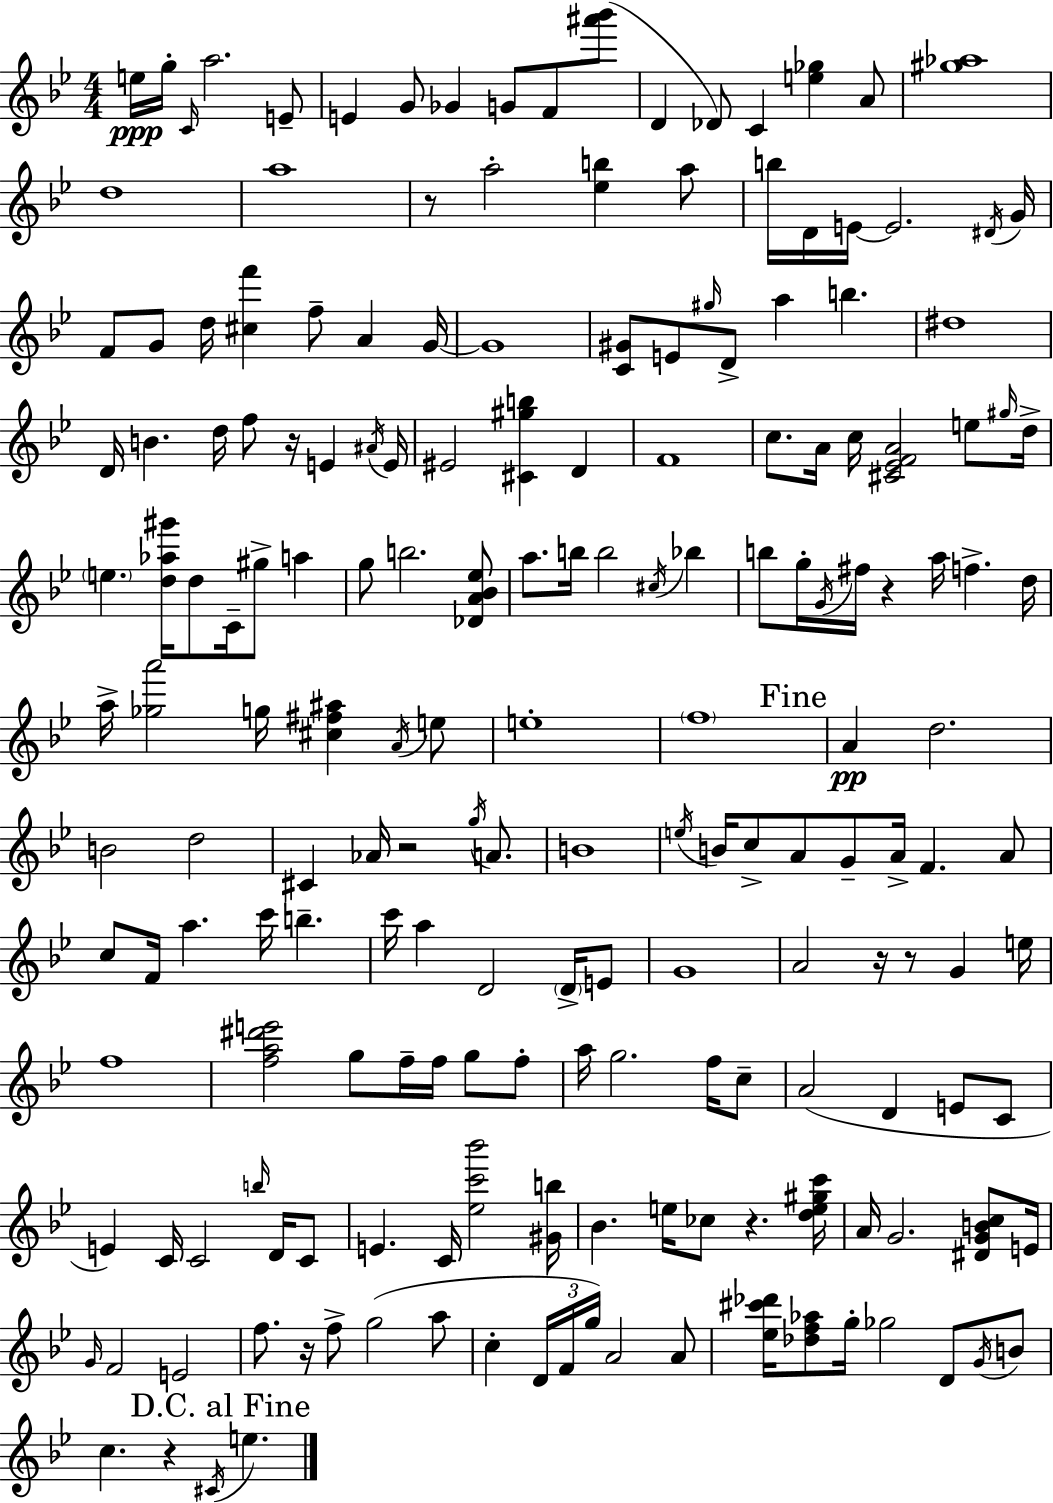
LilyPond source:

{
  \clef treble
  \numericTimeSignature
  \time 4/4
  \key bes \major
  e''16\ppp g''16-. \grace { c'16 } a''2. e'8-- | e'4 g'8 ges'4 g'8 f'8 <ais''' bes'''>8( | d'4 des'8) c'4 <e'' ges''>4 a'8 | <gis'' aes''>1 | \break d''1 | a''1 | r8 a''2-. <ees'' b''>4 a''8 | b''16 d'16 e'16~ e'2. \acciaccatura { dis'16 } g'16 | \break f'8 g'8 d''16 <cis'' f'''>4 f''8-- a'4 g'16~ | g'1 | <c' gis'>8 e'8 \grace { gis''16 } d'8-> a''4 b''4. | dis''1 | \break d'16 b'4. d''16 f''8 r16 e'4 \acciaccatura { ais'16 } e'16 | eis'2 <cis' gis'' b''>4 d'4 | f'1 | c''8. a'16 c''16 <cis' ees' f' a'>2 e''8 \grace { gis''16 } d''16-> | \break \parenthesize e''4. <d'' aes'' gis'''>16 d''8 c'16-- gis''8-> a''4 | g''8 b''2. <des' a' bes' ees''>8 | a''8. b''16 b''2 \acciaccatura { cis''16 } bes''4 | b''8 g''16-. \acciaccatura { g'16 } fis''16 r4 a''16 f''4.-> d''16 | \break a''16-> <ges'' a'''>2 g''16 <cis'' fis'' ais''>4 \acciaccatura { a'16 } e''8 | e''1-. | \parenthesize f''1 | \once \override Score.RehearsalMark.break-visibility = #begin-of-line-invisible \once \override Score.RehearsalMark.self-alignment-X = #RIGHT \mark "Fine" a'4\pp d''2. | \break b'2 d''2 | cis'4 aes'16 r2 \acciaccatura { g''16 } a'8. | b'1 | \acciaccatura { e''16 } b'16 c''8-> a'8 g'8-- a'16-> f'4. a'8 | \break c''8 f'16 a''4. c'''16 b''4.-- | c'''16 a''4 d'2 \parenthesize d'16-> e'8 | g'1 | a'2 r16 r8 g'4 e''16 | \break f''1 | <f'' a'' dis''' e'''>2 g''8 f''16-- f''16 g''8 f''8-. | a''16 g''2. f''16 c''8-- | a'2( d'4 e'8 c'8 | \break e'4) c'16 c'2 \grace { b''16 } d'16 c'8 | e'4. c'16 <ees'' c''' bes'''>2 <gis' b''>16 | bes'4. e''16 ces''8 r4. <d'' e'' gis'' c'''>16 | a'16 g'2. <dis' g' b' c''>8 e'16 | \break \grace { g'16 } f'2 e'2 | f''8. r16 f''8-> g''2( a''8 | c''4-. \tuplet 3/2 { d'16 f'16 g''16) } a'2 a'8 | <ees'' cis''' des'''>16 <des'' f'' aes''>8 g''16-. ges''2 d'8 \acciaccatura { g'16 } b'8 | \break c''4. r4 \acciaccatura { cis'16 } e''4. | \once \override Score.RehearsalMark.break-visibility = #begin-of-line-invisible \once \override Score.RehearsalMark.self-alignment-X = #RIGHT \mark "D.C. al Fine" \bar "|."
}